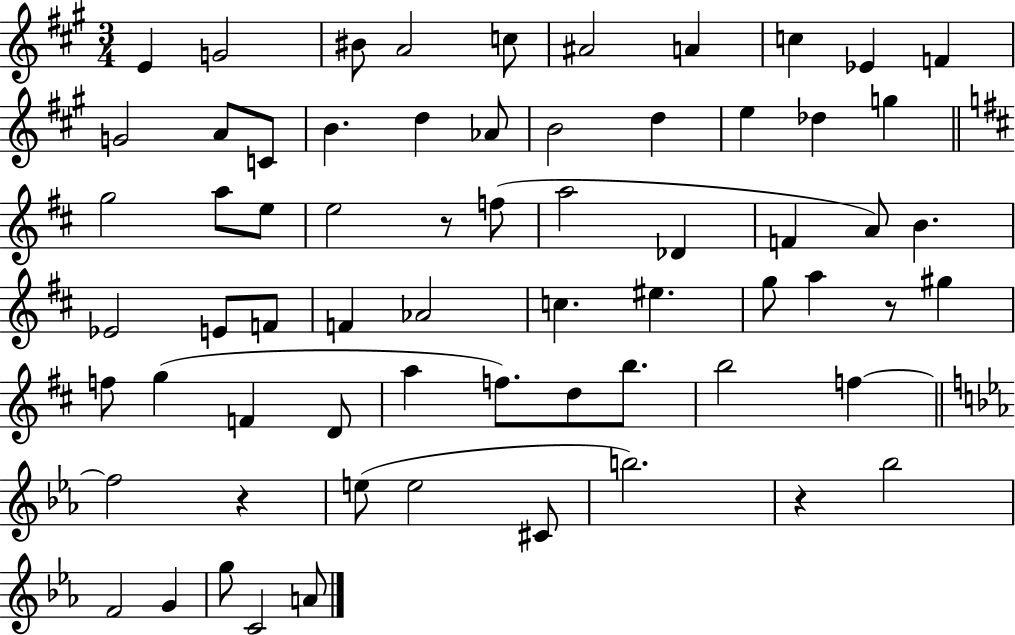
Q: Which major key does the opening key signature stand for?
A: A major